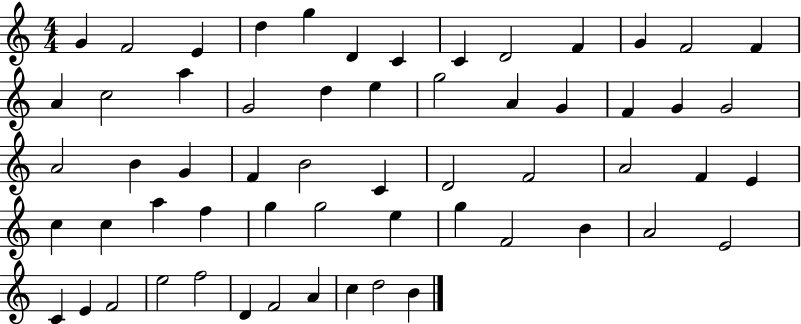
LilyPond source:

{
  \clef treble
  \numericTimeSignature
  \time 4/4
  \key c \major
  g'4 f'2 e'4 | d''4 g''4 d'4 c'4 | c'4 d'2 f'4 | g'4 f'2 f'4 | \break a'4 c''2 a''4 | g'2 d''4 e''4 | g''2 a'4 g'4 | f'4 g'4 g'2 | \break a'2 b'4 g'4 | f'4 b'2 c'4 | d'2 f'2 | a'2 f'4 e'4 | \break c''4 c''4 a''4 f''4 | g''4 g''2 e''4 | g''4 f'2 b'4 | a'2 e'2 | \break c'4 e'4 f'2 | e''2 f''2 | d'4 f'2 a'4 | c''4 d''2 b'4 | \break \bar "|."
}